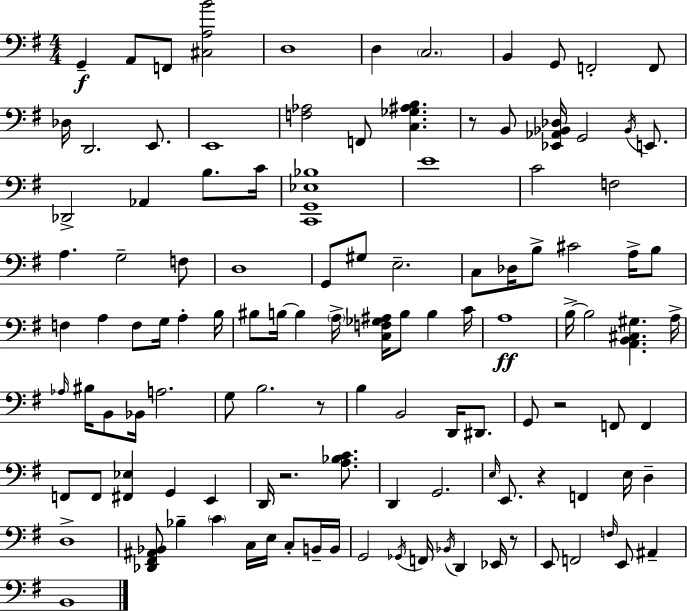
G2/q A2/e F2/e [C#3,A3,B4]/h D3/w D3/q C3/h. B2/q G2/e F2/h F2/e Db3/s D2/h. E2/e. E2/w [F3,Ab3]/h F2/e [C3,Gb3,A#3,B3]/q. R/e B2/e [Eb2,Ab2,Bb2,Db3]/s G2/h {Bb2/s} E2/e. Db2/h Ab2/q B3/e. C4/s [C2,G2,Eb3,Bb3]/w E4/w C4/h F3/h A3/q. G3/h F3/e D3/w G2/e G#3/e E3/h. C3/e Db3/s B3/e C#4/h A3/s B3/e F3/q A3/q F3/e G3/s A3/q B3/s B#3/e B3/s B3/q A3/s [C3,F3,Gb3,A#3]/s B3/e B3/q C4/s A3/w B3/s B3/h [A2,B2,C#3,G#3]/q. A3/s {Ab3/s} B#3/s B2/e Bb2/s A3/h. G3/e B3/h. R/e B3/q B2/h D2/s D#2/e. G2/e R/h F2/e F2/q F2/e F2/e [F#2,Eb3]/q G2/q E2/q D2/s R/h. [A3,Bb3,C4]/e. D2/q G2/h. {E3/s} E2/e. R/q F2/q E3/s D3/q D3/w [Db2,F#2,A#2,Bb2]/e Bb3/q C4/q C3/s E3/s C3/e B2/s B2/s G2/h {Gb2/s} F2/s {Bb2/s} D2/q Eb2/s R/e E2/e F2/h {F3/s} E2/e A#2/q B2/w